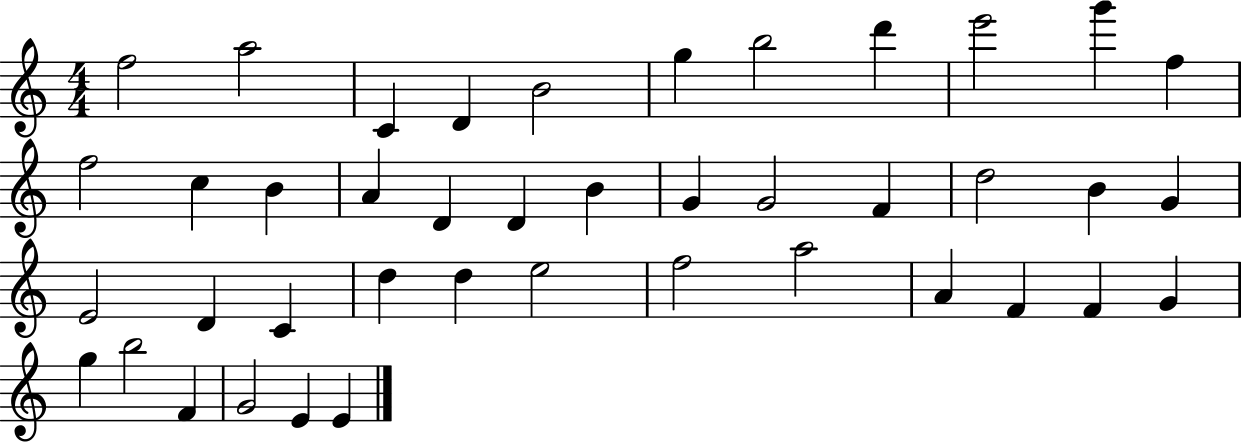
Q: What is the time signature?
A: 4/4